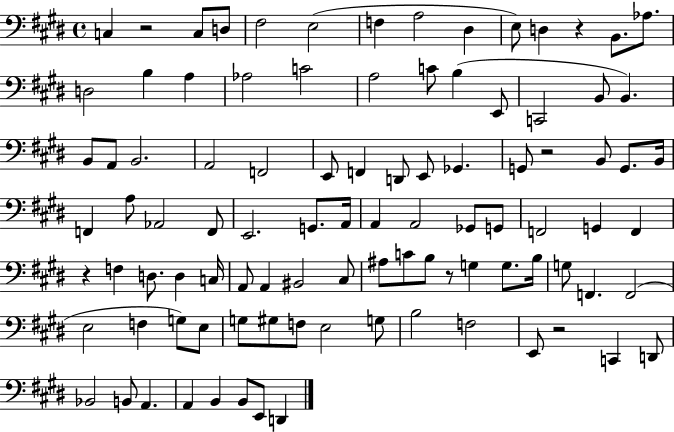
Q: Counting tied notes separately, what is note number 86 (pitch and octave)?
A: A2